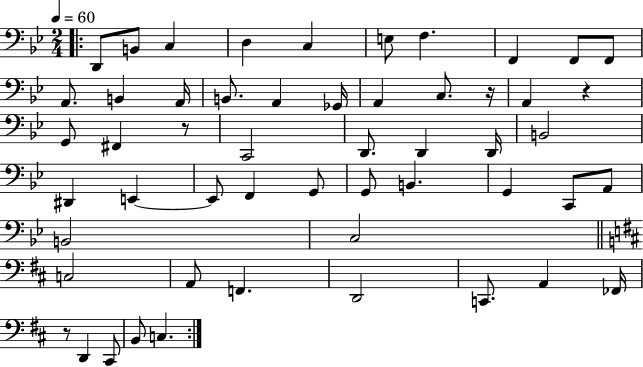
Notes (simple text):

D2/e B2/e C3/q D3/q C3/q E3/e F3/q. F2/q F2/e F2/e A2/e. B2/q A2/s B2/e. A2/q Gb2/s A2/q C3/e. R/s A2/q R/q G2/e F#2/q R/e C2/h D2/e. D2/q D2/s B2/h D#2/q E2/q E2/e F2/q G2/e G2/e B2/q. G2/q C2/e A2/e B2/h C3/h C3/h A2/e F2/q. D2/h C2/e. A2/q Fb2/s R/e D2/q C#2/e B2/e C3/q.